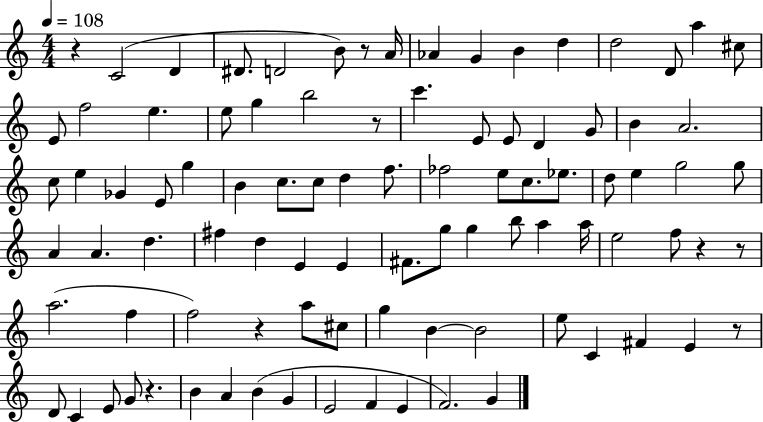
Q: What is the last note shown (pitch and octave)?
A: G4